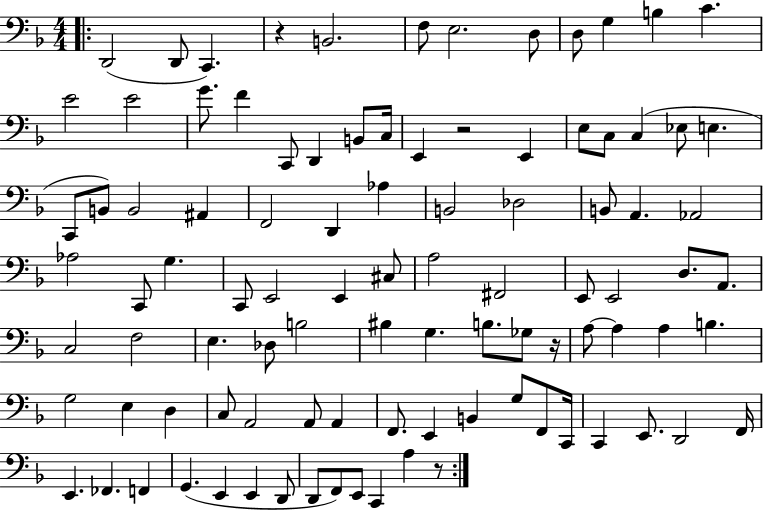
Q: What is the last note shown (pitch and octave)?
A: A3